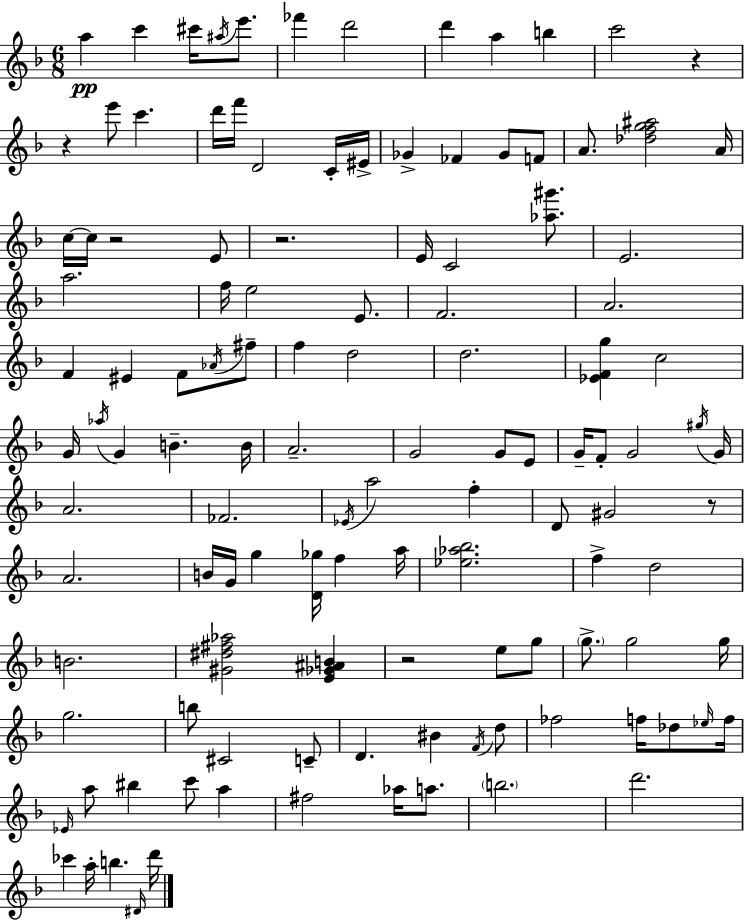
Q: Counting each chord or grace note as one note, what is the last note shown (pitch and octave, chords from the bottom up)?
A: D6